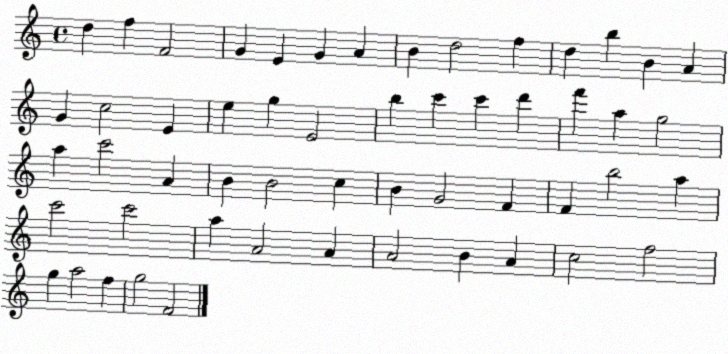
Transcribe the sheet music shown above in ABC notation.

X:1
T:
M:C
L:1/8
K:C
d2 f2 F4 | G2 E2 G2 A2 | B2 d4 f2 | d2 b2 B2 A2 |
G2 c4 E2 | e2 g2 E4 | b2 c'2 c'2 d'2 | f'2 a2 g4 |
a2 c'4 A2 | B2 B4 c2 | B2 G4 F2 | F2 b4 a2 |
c'4 c'4 | a2 A4 A2 | A4 B2 A2 | c4 f4 |
g2 a4 f2 | g4 F4 |]